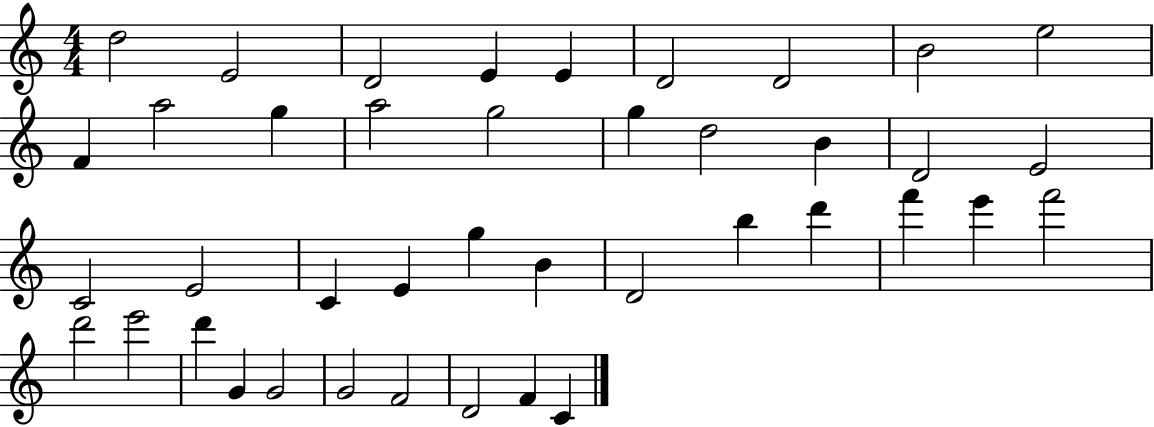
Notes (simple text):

D5/h E4/h D4/h E4/q E4/q D4/h D4/h B4/h E5/h F4/q A5/h G5/q A5/h G5/h G5/q D5/h B4/q D4/h E4/h C4/h E4/h C4/q E4/q G5/q B4/q D4/h B5/q D6/q F6/q E6/q F6/h D6/h E6/h D6/q G4/q G4/h G4/h F4/h D4/h F4/q C4/q